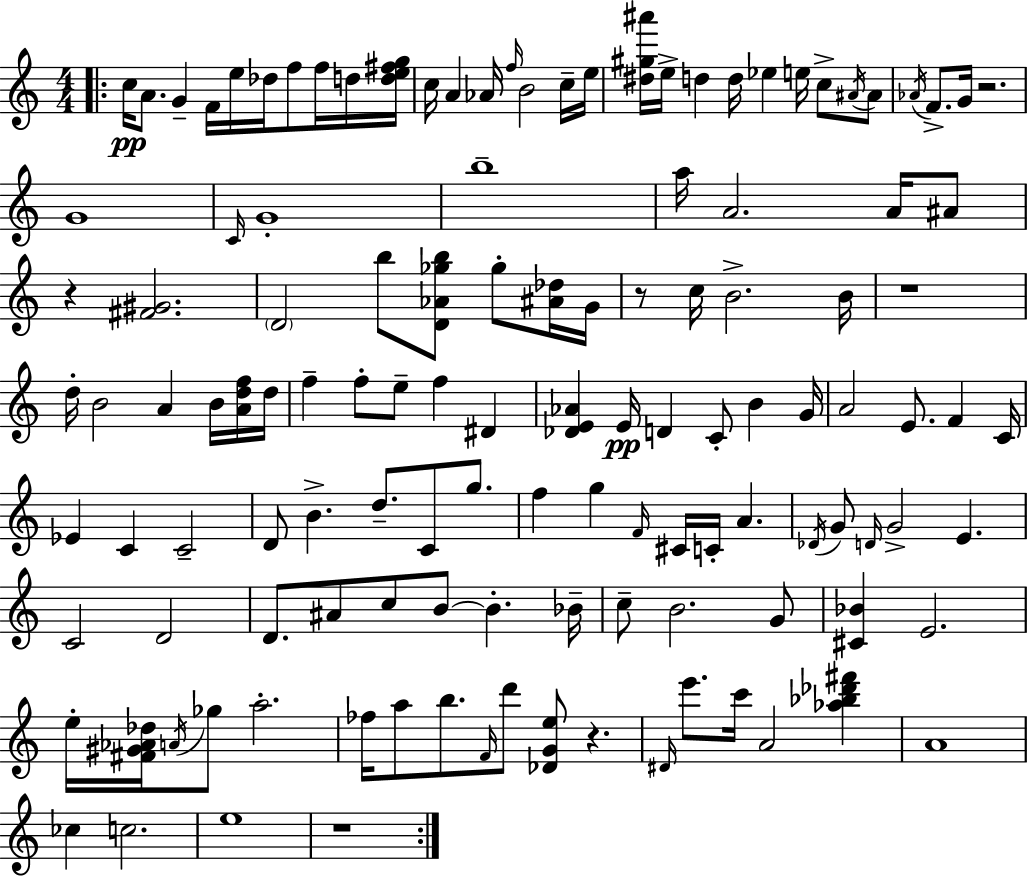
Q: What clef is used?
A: treble